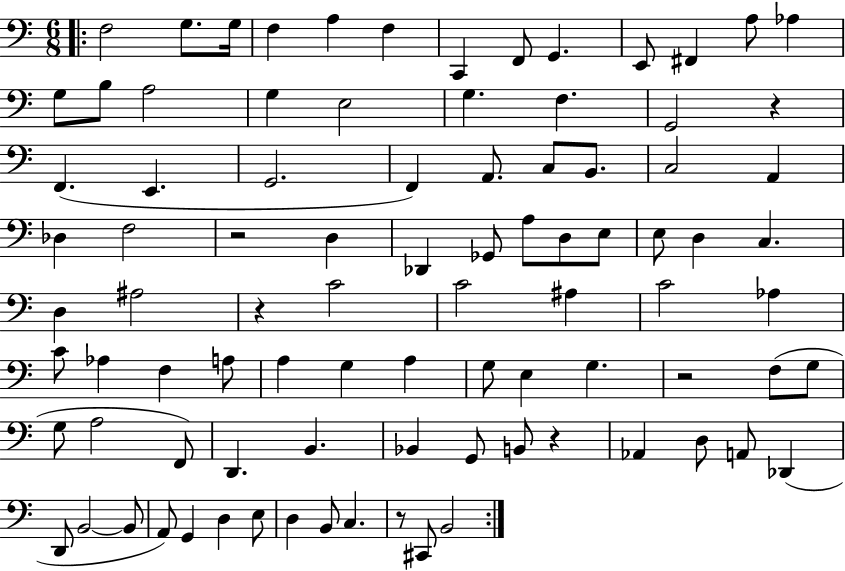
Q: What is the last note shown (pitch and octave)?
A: B2